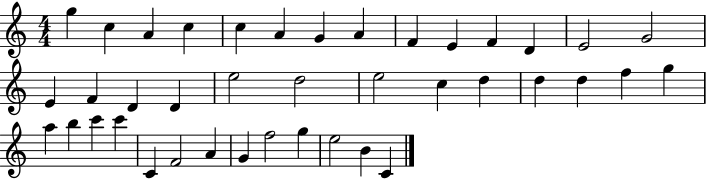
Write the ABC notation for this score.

X:1
T:
M:4/4
L:1/8
K:C
g2 c2 A2 c2 | c2 A2 G2 A2 | F2 E2 F2 D2 | E4 G4 |
E2 F2 D2 D2 | e4 d4 | e4 c2 d2 | d2 d2 f2 g2 |
a2 b2 c'2 c'2 | C2 F4 A2 | G2 f4 g2 | e4 B2 C2 |]